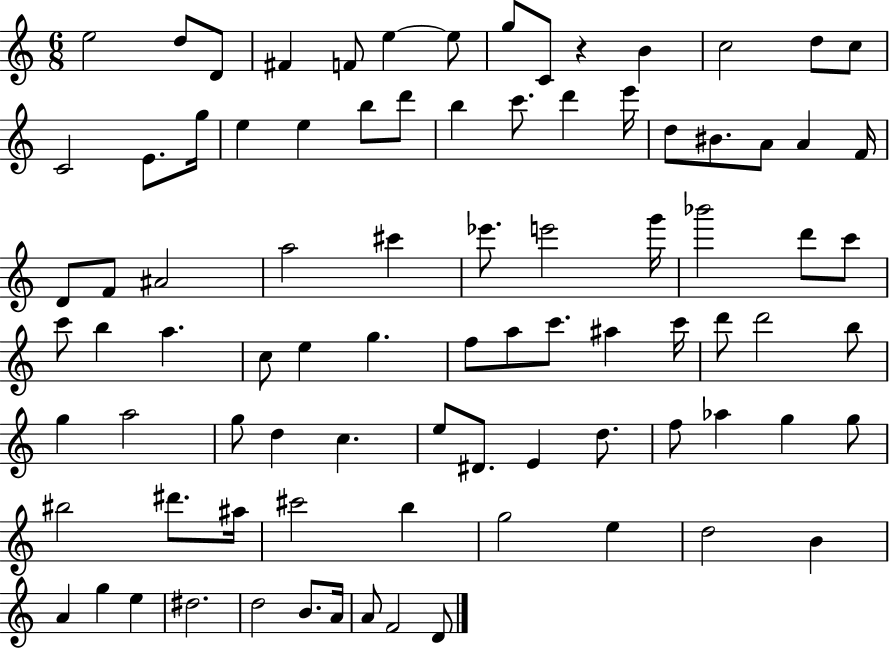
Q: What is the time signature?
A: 6/8